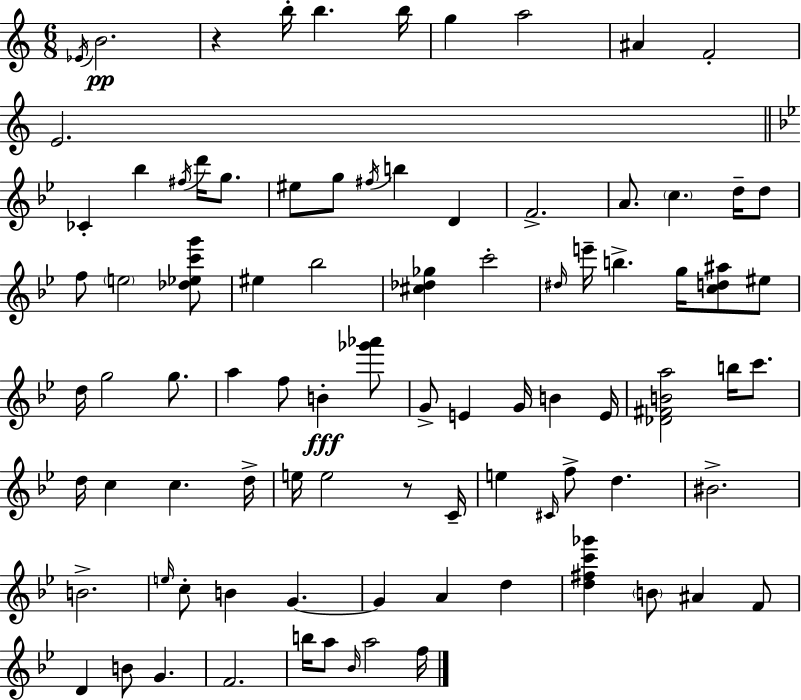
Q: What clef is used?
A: treble